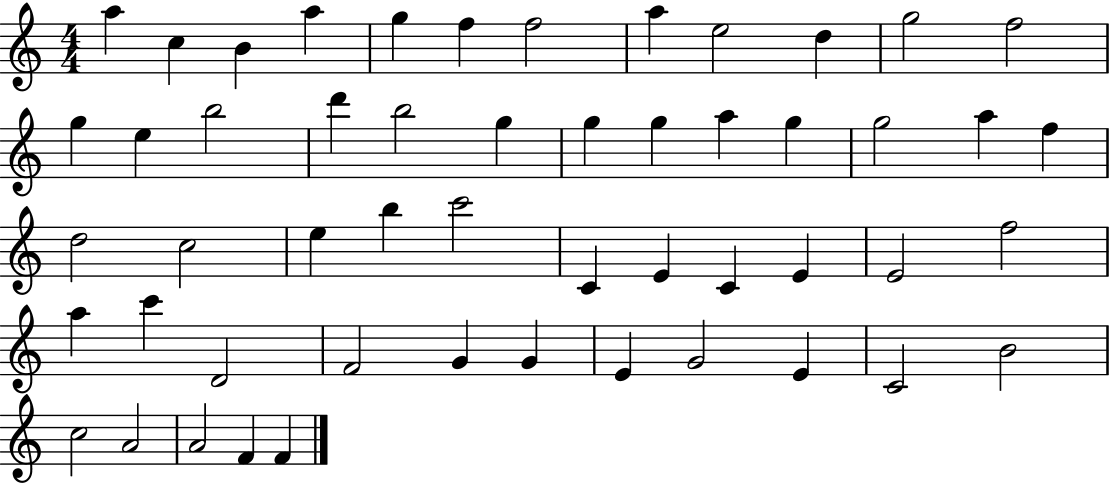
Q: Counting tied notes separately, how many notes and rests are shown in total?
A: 52